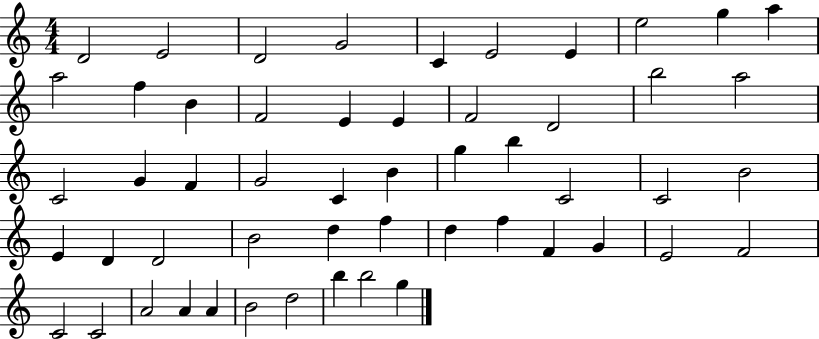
X:1
T:
M:4/4
L:1/8
K:C
D4 E4 | D4 G4 | C2 E4 E2 | e4 g2 a2 |
a4 f2 B2 | F4 E2 E2 | F4 D4 | b4 a4 |
C4 G2 F2 | G4 C2 B2 | g2 b2 C4 | C4 B4 |
E2 D2 D4 | B4 d2 f2 | d2 f2 F2 G2 | E4 F4 |
C4 C4 | A4 A2 A2 | B4 d4 | b2 b4 g2 |]